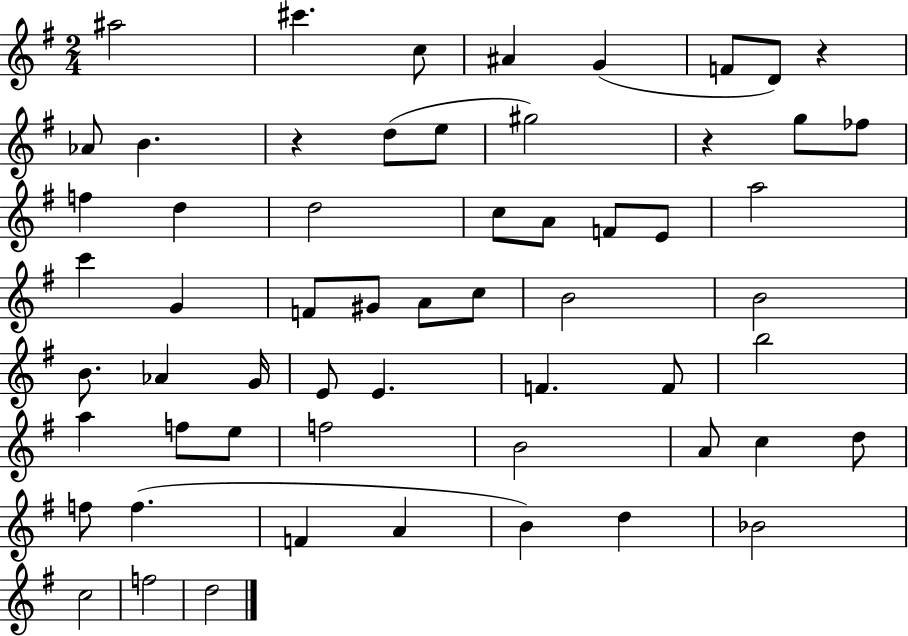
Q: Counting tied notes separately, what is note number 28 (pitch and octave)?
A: C5